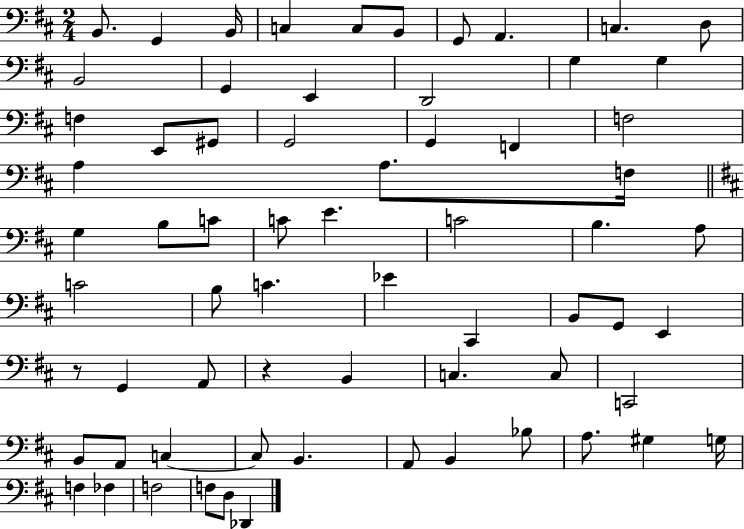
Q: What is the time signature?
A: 2/4